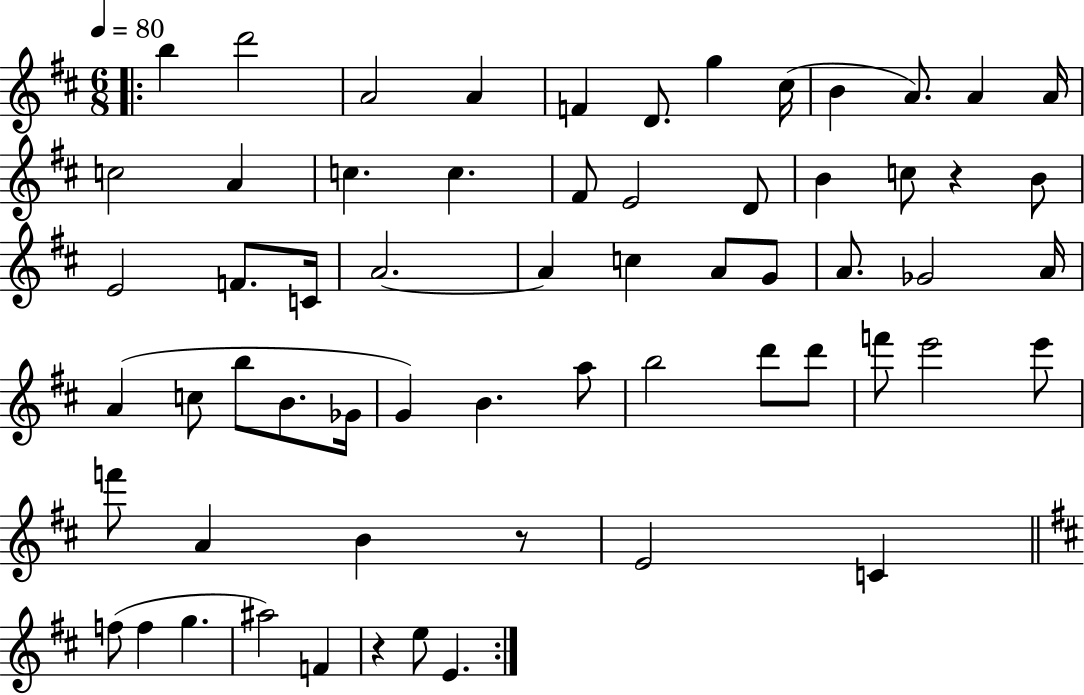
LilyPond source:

{
  \clef treble
  \numericTimeSignature
  \time 6/8
  \key d \major
  \tempo 4 = 80
  \repeat volta 2 { \bar ".|:" b''4 d'''2 | a'2 a'4 | f'4 d'8. g''4 cis''16( | b'4 a'8.) a'4 a'16 | \break c''2 a'4 | c''4. c''4. | fis'8 e'2 d'8 | b'4 c''8 r4 b'8 | \break e'2 f'8. c'16 | a'2.~ | a'4 c''4 a'8 g'8 | a'8. ges'2 a'16 | \break a'4( c''8 b''8 b'8. ges'16 | g'4) b'4. a''8 | b''2 d'''8 d'''8 | f'''8 e'''2 e'''8 | \break f'''8 a'4 b'4 r8 | e'2 c'4 | \bar "||" \break \key d \major f''8( f''4 g''4. | ais''2) f'4 | r4 e''8 e'4. | }
}